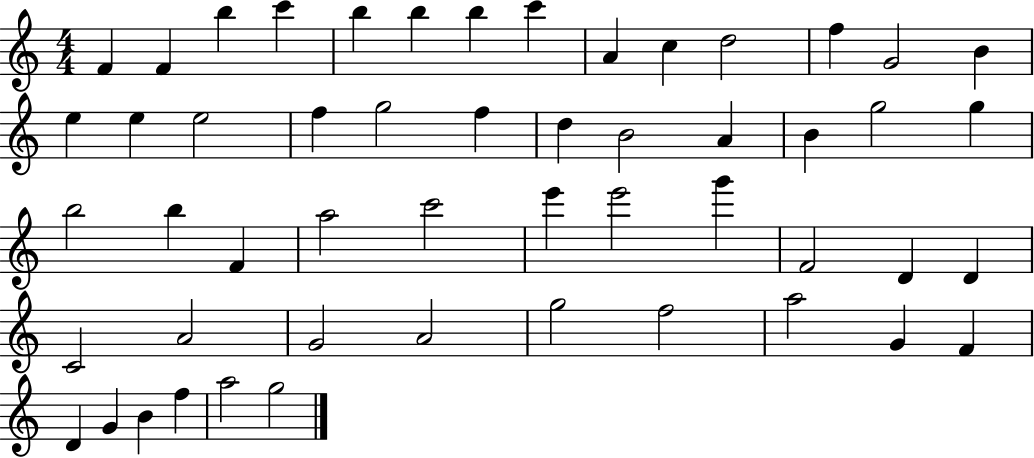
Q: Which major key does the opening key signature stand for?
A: C major